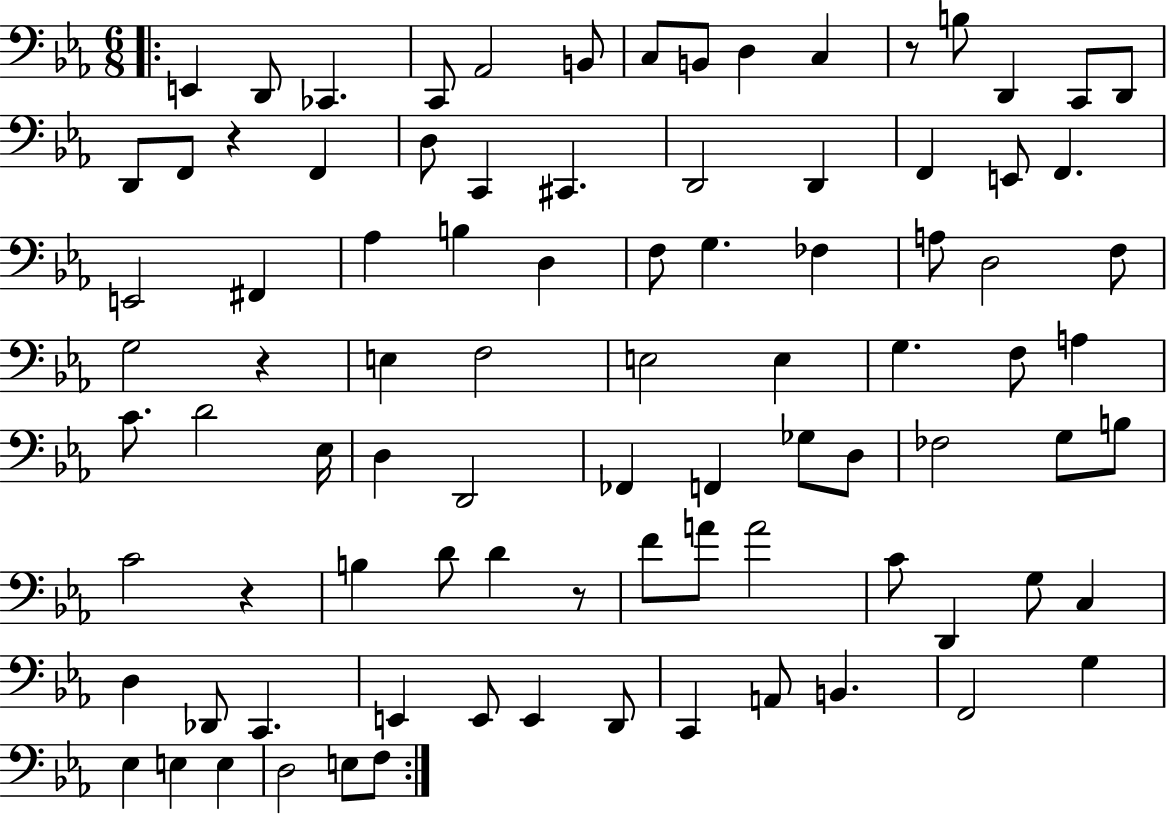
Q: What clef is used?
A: bass